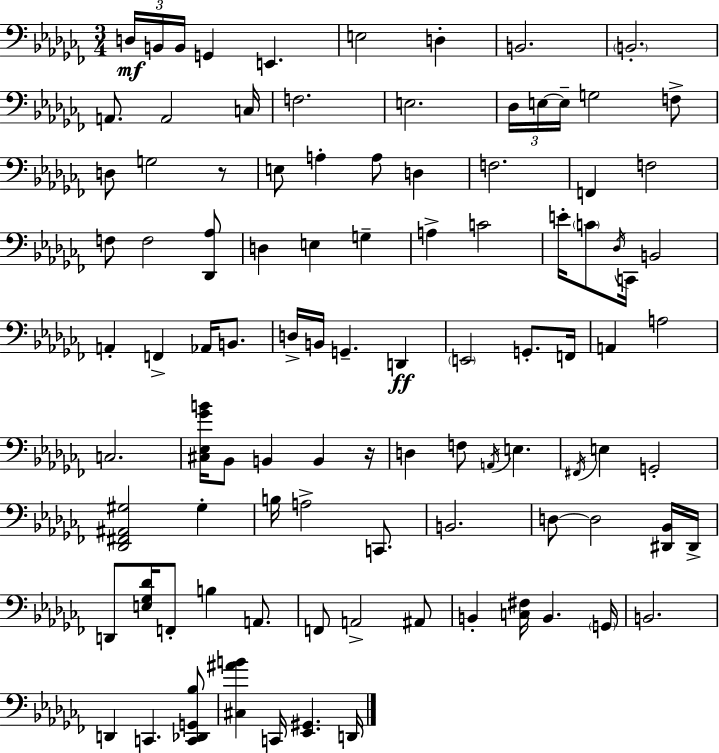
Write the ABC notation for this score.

X:1
T:
M:3/4
L:1/8
K:Abm clef=bass
(3!mf!=D,/2 =B,,/2 =B,,/2 =G,,2 =E,,3 | =E,4 .=D,2 | =B,,6 | .=B,,6 |
=A,,3/2 =A,,4 =C,/2 | =F,6 | =E,6 | (3D,/2 =E,/2- !tenuto!=E,/2 =G,4 !accent!=F, |
=D, =G,4 z | =E, .=A,2 =A, =D,2 | =F,6 | =F,,2 =F,4 |
=F, =F,4 [D,,A,] | =D,2 =E,2 !tenuto!=G,2 | !accent!=A,2 =C4 | .=E/2 =C {/D,/2} =C,,/2 =B,,4 |
.=A,,2 !accent!=F,,2 _A,,/2 =B,,3/2 | !accent!=D,/2 =B,,/2 !tenuto!=G,,3 !ff!=D,,2 | =E,,4 .=G,,3/2 =F,,/2 | =A,,2 =A,4 |
=C,6 | [^C,E,G=B]/2 _B,, =B,,2 =B,,2 z/2 | =D,2 =F, {/=A,,/2} =E,3 | {/^F,,/2} =E,2 .=G,,4 |
[D,,^F,,^A,,^G,]4 .^G,2 | =B,/2 !accent!=A,4 =C,,3/2 | =B,,6 | =D,- =D,4 [^D,,B,,]/2 !accent!^D,,/2 |
=D,, [=E,G,_D]/2 .=F,, =B,2 =A,,3/2 | =F,, !accent!=A,,4 ^A,, | .=B,,2 [=C,^F,]/2 =B,,3 =G,,/2 | =B,,6 |
=D,,2 =C,,3 [=C,,_D,,=G,,B,] | [^C,^A=B]2 =C,,/2 [E,,^G,,]3 =D,,/2 |]